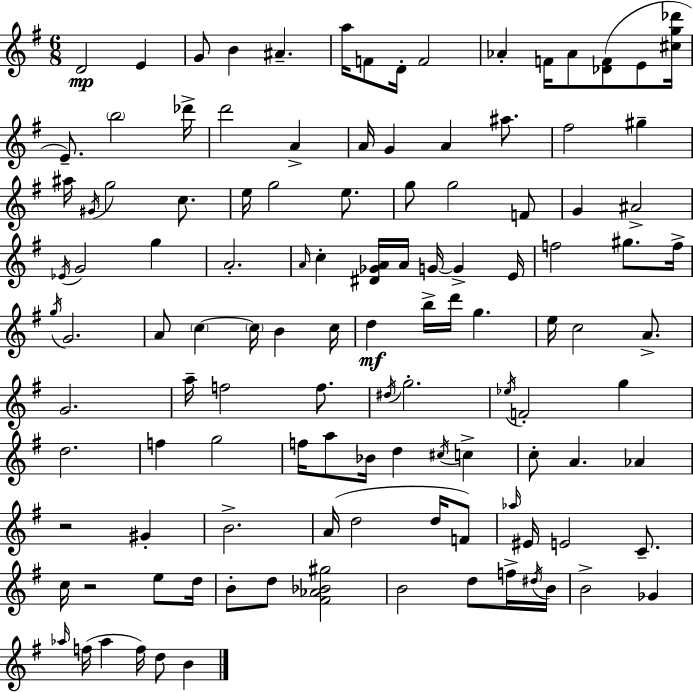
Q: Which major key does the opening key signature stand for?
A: G major